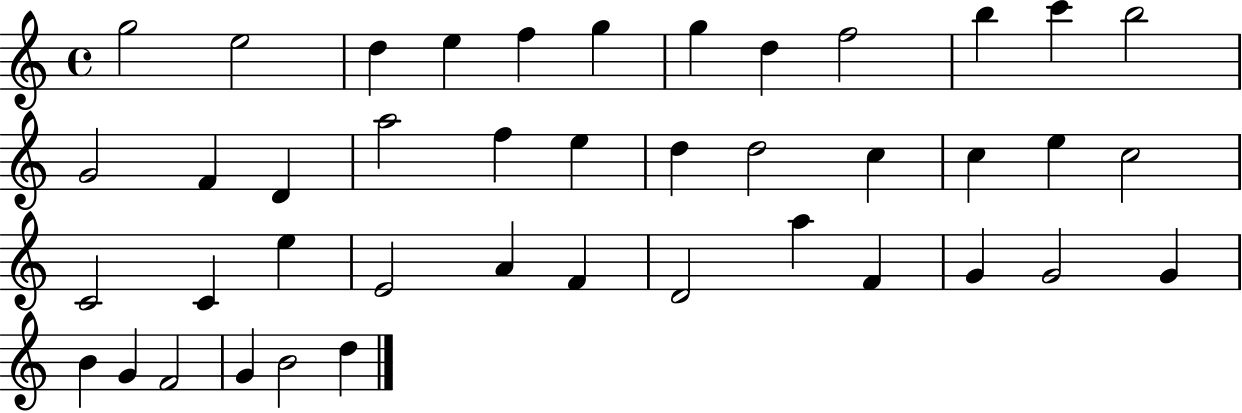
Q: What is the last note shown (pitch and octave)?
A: D5